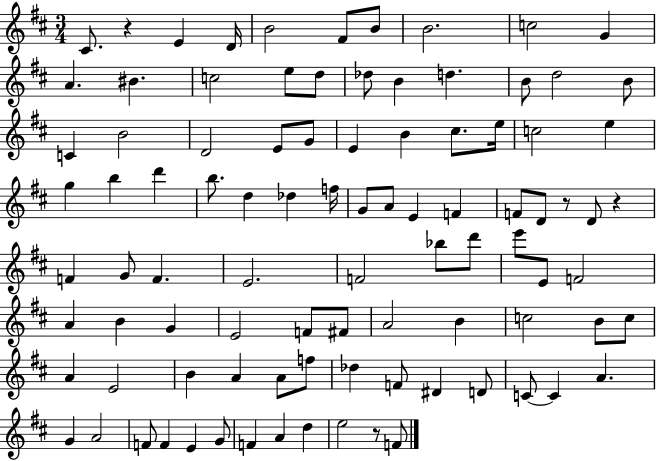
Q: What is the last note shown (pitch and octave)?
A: F4